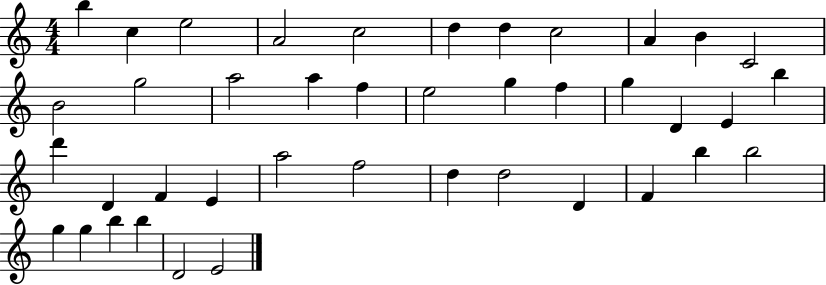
B5/q C5/q E5/h A4/h C5/h D5/q D5/q C5/h A4/q B4/q C4/h B4/h G5/h A5/h A5/q F5/q E5/h G5/q F5/q G5/q D4/q E4/q B5/q D6/q D4/q F4/q E4/q A5/h F5/h D5/q D5/h D4/q F4/q B5/q B5/h G5/q G5/q B5/q B5/q D4/h E4/h